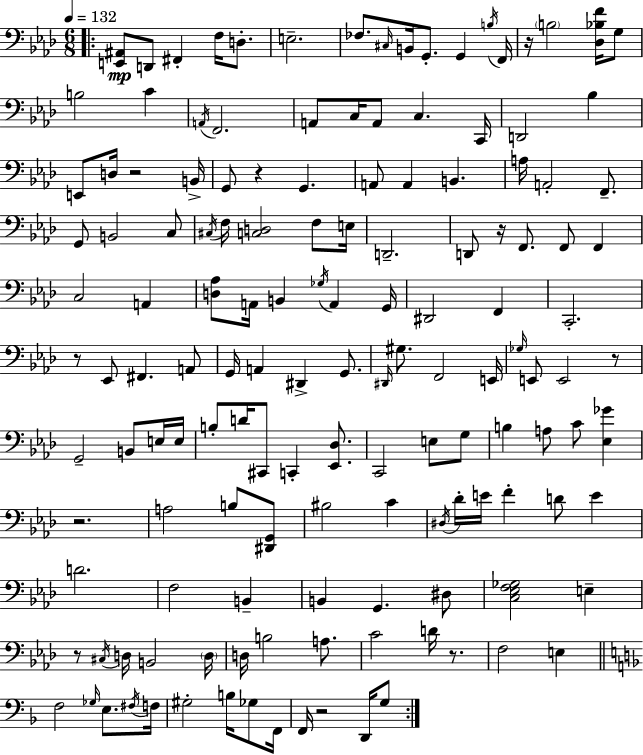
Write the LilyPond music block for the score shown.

{
  \clef bass
  \numericTimeSignature
  \time 6/8
  \key aes \major
  \tempo 4 = 132
  \repeat volta 2 { \bar ".|:" <e, ais,>8\mp d,8 fis,4-. f16 d8.-. | e2.-- | fes8. \grace { cis16 } b,16 g,8.-. g,4 \acciaccatura { b16 } f,16 | r16 \parenthesize b2 <des bes f'>16 g8 | \break b2 c'4 | \acciaccatura { a,16 } f,2. | a,8 c16 a,8 c4. c,16 | d,2 bes4 | \break e,8 d16 r2 b,16-> | g,8 r4 g,4. | a,8 a,4 b,4. | a16 a,2-. f,8.-- | \break g,8 b,2 c8 | \acciaccatura { cis16 } f16 <c d>2 f8 e16 | d,2.-- | d,8 r16 f,8. f,8 f,4 | \break c2 a,4 | <d aes>8 a,16 b,4 \acciaccatura { ges16 } a,4 g,16 | dis,2 f,4 | c,2.-. | \break r8 ees,8 fis,4. a,8 | g,16 a,4 dis,4-> g,8. | \grace { dis,16 } gis8. f,2 e,16 | \grace { ges16 } e,8 e,2 r8 | \break g,2-- b,8 e16 e16 | b8-. d'16 cis,8 c,4-. <ees, des>8. | c,2 e8 g8 | b4 a8 c'8 <ees ges'>4 | \break r2. | a2 b8 <dis, g,>8 | bis2 c'4 | \acciaccatura { dis16 } des'16-. e'16 f'4-. d'8 e'4 | \break d'2. | f2 b,4-- | b,4 g,4. dis8 | <c ees f ges>2 e4-- | \break r8 \acciaccatura { cis16 } d16 b,2 \parenthesize d16 | d16 b2 a8. | c'2 d'16 r8. | f2 e4 | \break \bar "||" \break \key f \major f2 \grace { ges16 } e8. \acciaccatura { fis16 } f16 | gis2-. b16 ges8 f,16 | f,16 r2 d,16 g8 | }
}